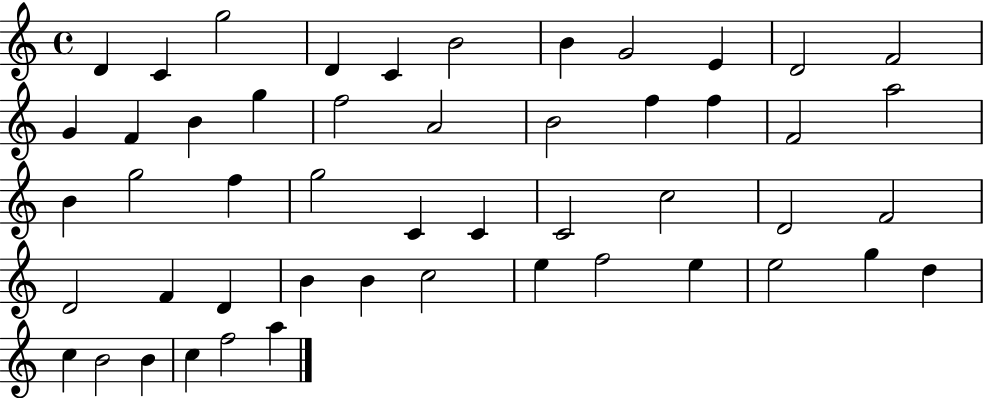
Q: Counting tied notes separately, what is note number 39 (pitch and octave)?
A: E5